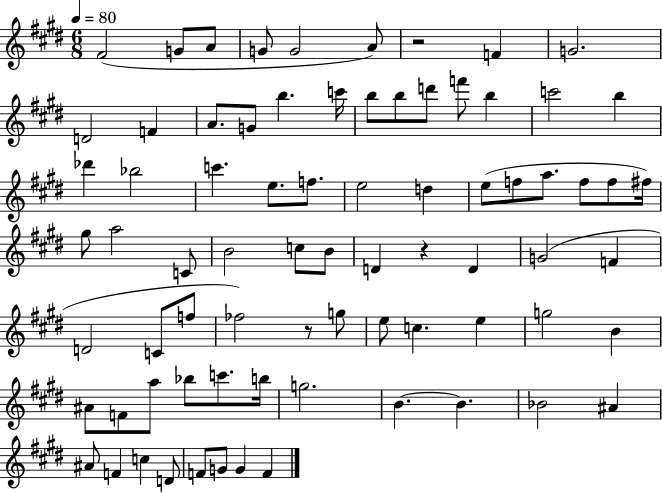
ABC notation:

X:1
T:
M:6/8
L:1/8
Q:1/4=80
K:E
(F4 =G A | =G =G4 A) | z4 =F2 | =G6 |
=D4 =F2 | A3/2 =G b3 =c'/2 | b b =d' =f' b2 | =c'4 b2 |
_d'2 _b4 | =c'3 e3/2 =f3/2 | e4 =d2 | (e =f a3/2 =f =f ^f/2) |
g a4 =C | B4 =c B | =D2 z2 =D2 | (=G4 =F2 |
=D4 =C =f | _f4) z =g | e =c3 e2 | =g4 B2 |
^A =F =a _b =c'3/2 =b/2 | =g6 | B3- B3 | _B4 ^A2 |
^A =F2 =c2 =D | =F =G =G2 =F2 |]